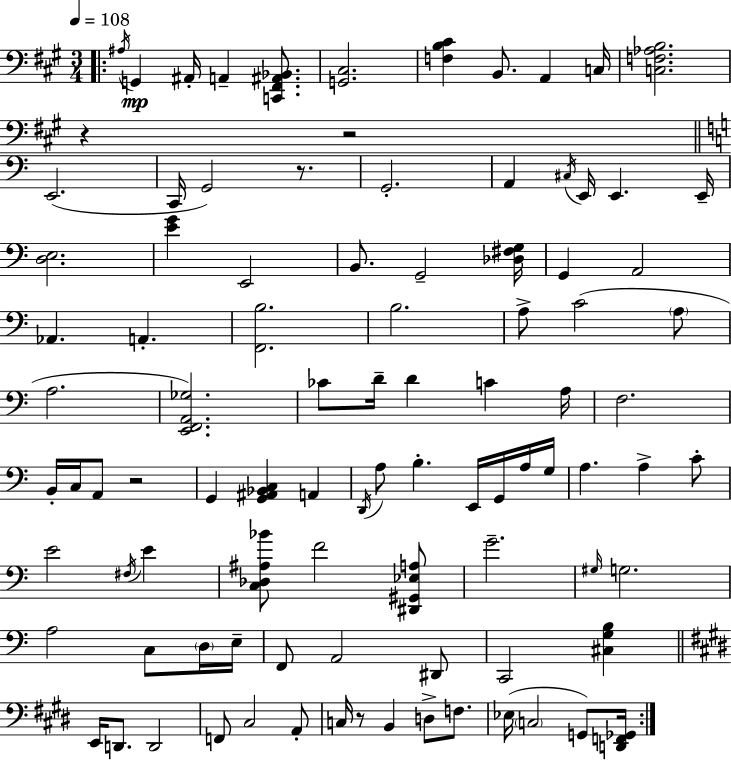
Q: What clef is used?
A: bass